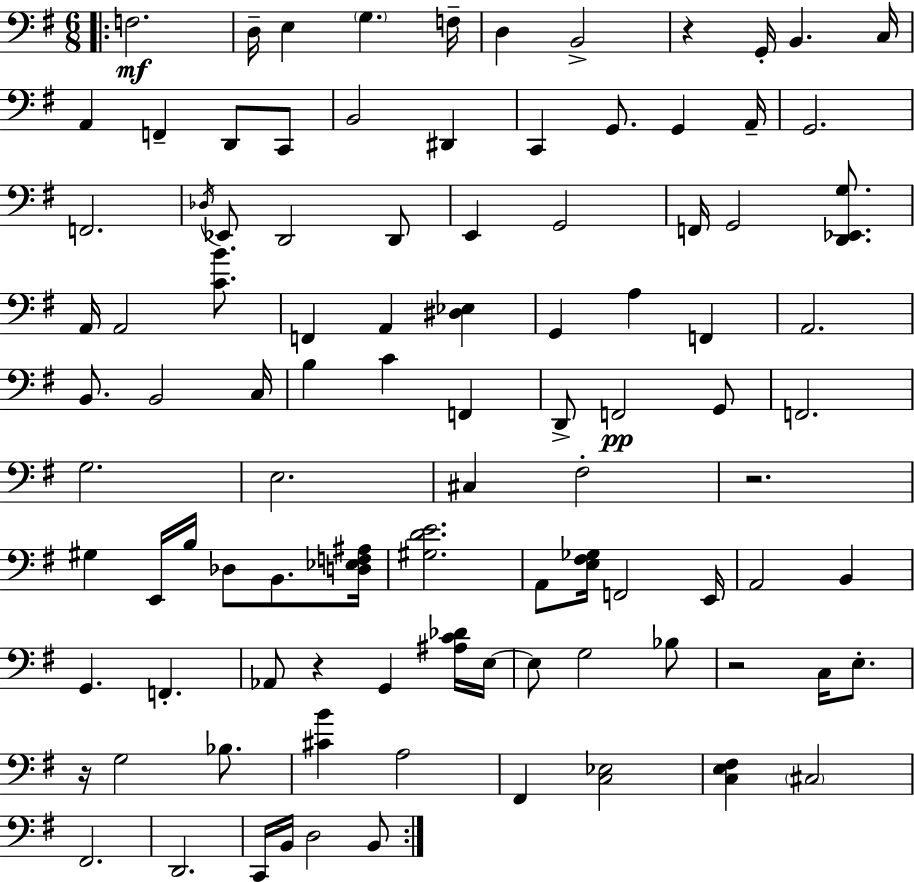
F3/h. D3/s E3/q G3/q. F3/s D3/q B2/h R/q G2/s B2/q. C3/s A2/q F2/q D2/e C2/e B2/h D#2/q C2/q G2/e. G2/q A2/s G2/h. F2/h. {Db3/s} Eb2/e D2/h D2/e E2/q G2/h F2/s G2/h [D2,Eb2,G3]/e. A2/s A2/h [C4,B4]/e. F2/q A2/q [D#3,Eb3]/q G2/q A3/q F2/q A2/h. B2/e. B2/h C3/s B3/q C4/q F2/q D2/e F2/h G2/e F2/h. G3/h. E3/h. C#3/q F#3/h R/h. G#3/q E2/s B3/s Db3/e B2/e. [D3,Eb3,F3,A#3]/s [G#3,D4,E4]/h. A2/e [E3,F#3,Gb3]/s F2/h E2/s A2/h B2/q G2/q. F2/q. Ab2/e R/q G2/q [A#3,C4,Db4]/s E3/s E3/e G3/h Bb3/e R/h C3/s E3/e. R/s G3/h Bb3/e. [C#4,B4]/q A3/h F#2/q [C3,Eb3]/h [C3,E3,F#3]/q C#3/h F#2/h. D2/h. C2/s B2/s D3/h B2/e